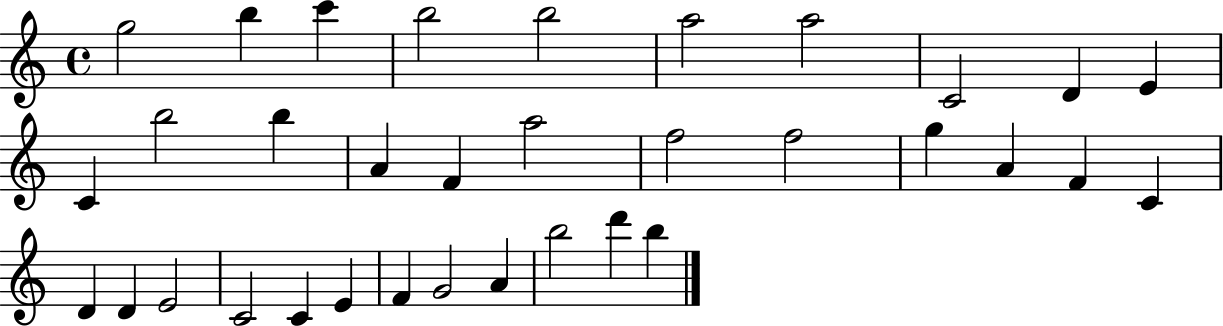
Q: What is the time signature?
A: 4/4